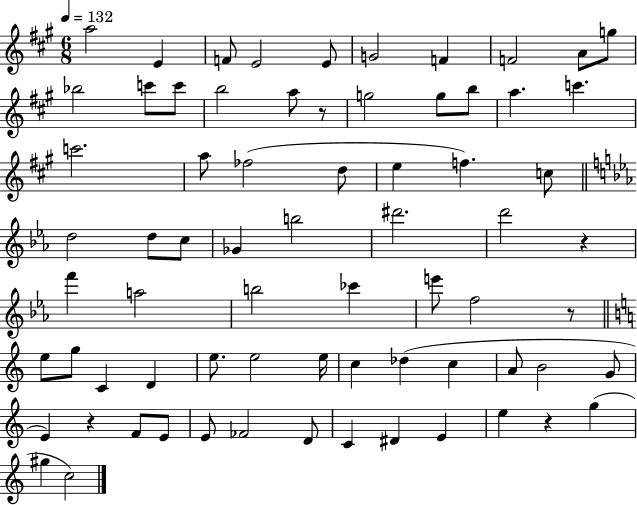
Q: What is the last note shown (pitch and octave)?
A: C5